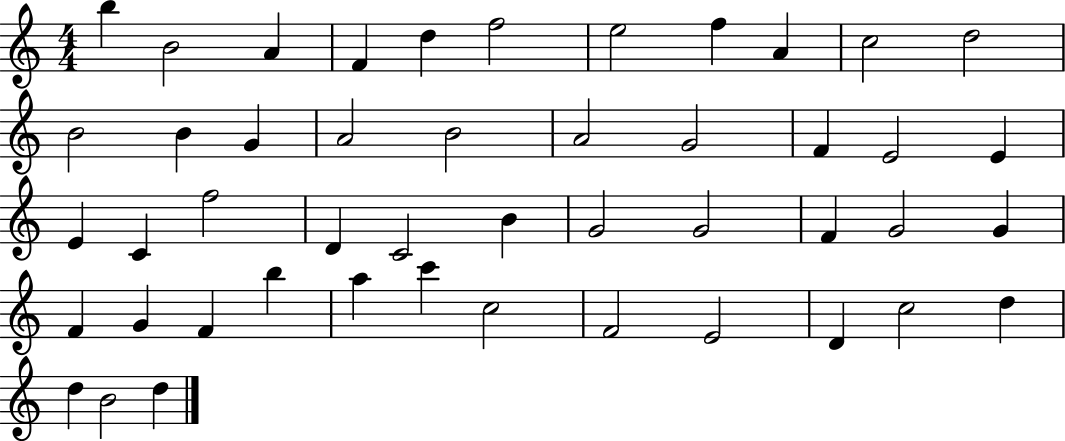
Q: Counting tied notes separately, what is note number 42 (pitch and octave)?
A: D4